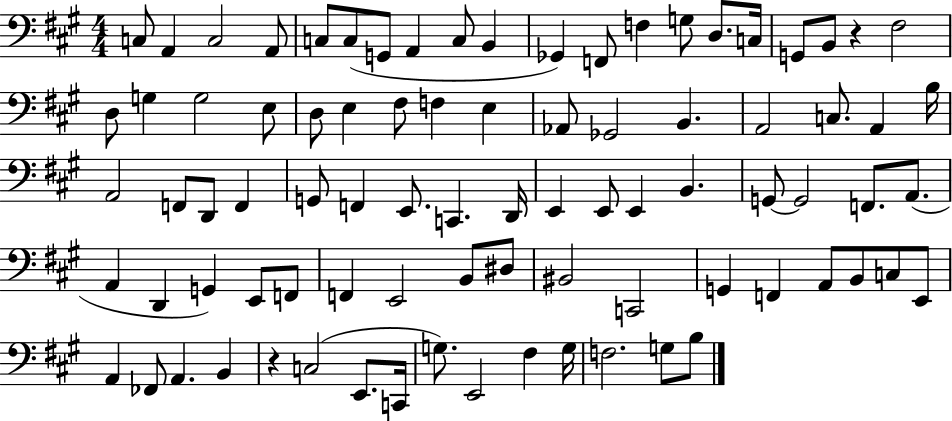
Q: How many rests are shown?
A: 2